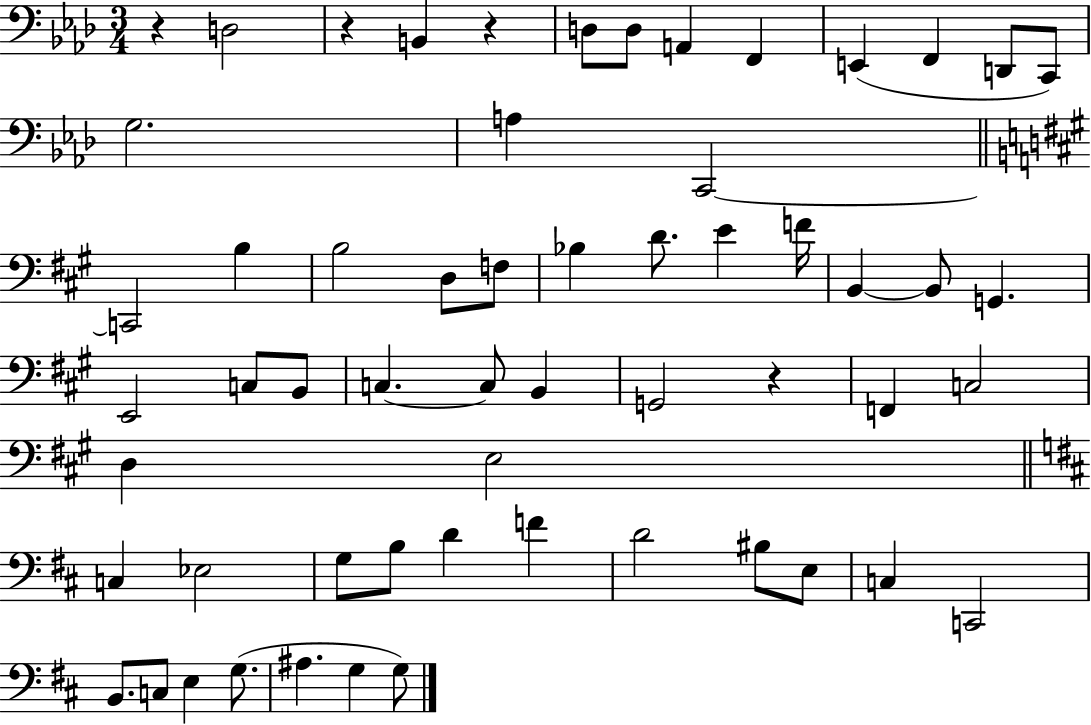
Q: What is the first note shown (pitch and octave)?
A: D3